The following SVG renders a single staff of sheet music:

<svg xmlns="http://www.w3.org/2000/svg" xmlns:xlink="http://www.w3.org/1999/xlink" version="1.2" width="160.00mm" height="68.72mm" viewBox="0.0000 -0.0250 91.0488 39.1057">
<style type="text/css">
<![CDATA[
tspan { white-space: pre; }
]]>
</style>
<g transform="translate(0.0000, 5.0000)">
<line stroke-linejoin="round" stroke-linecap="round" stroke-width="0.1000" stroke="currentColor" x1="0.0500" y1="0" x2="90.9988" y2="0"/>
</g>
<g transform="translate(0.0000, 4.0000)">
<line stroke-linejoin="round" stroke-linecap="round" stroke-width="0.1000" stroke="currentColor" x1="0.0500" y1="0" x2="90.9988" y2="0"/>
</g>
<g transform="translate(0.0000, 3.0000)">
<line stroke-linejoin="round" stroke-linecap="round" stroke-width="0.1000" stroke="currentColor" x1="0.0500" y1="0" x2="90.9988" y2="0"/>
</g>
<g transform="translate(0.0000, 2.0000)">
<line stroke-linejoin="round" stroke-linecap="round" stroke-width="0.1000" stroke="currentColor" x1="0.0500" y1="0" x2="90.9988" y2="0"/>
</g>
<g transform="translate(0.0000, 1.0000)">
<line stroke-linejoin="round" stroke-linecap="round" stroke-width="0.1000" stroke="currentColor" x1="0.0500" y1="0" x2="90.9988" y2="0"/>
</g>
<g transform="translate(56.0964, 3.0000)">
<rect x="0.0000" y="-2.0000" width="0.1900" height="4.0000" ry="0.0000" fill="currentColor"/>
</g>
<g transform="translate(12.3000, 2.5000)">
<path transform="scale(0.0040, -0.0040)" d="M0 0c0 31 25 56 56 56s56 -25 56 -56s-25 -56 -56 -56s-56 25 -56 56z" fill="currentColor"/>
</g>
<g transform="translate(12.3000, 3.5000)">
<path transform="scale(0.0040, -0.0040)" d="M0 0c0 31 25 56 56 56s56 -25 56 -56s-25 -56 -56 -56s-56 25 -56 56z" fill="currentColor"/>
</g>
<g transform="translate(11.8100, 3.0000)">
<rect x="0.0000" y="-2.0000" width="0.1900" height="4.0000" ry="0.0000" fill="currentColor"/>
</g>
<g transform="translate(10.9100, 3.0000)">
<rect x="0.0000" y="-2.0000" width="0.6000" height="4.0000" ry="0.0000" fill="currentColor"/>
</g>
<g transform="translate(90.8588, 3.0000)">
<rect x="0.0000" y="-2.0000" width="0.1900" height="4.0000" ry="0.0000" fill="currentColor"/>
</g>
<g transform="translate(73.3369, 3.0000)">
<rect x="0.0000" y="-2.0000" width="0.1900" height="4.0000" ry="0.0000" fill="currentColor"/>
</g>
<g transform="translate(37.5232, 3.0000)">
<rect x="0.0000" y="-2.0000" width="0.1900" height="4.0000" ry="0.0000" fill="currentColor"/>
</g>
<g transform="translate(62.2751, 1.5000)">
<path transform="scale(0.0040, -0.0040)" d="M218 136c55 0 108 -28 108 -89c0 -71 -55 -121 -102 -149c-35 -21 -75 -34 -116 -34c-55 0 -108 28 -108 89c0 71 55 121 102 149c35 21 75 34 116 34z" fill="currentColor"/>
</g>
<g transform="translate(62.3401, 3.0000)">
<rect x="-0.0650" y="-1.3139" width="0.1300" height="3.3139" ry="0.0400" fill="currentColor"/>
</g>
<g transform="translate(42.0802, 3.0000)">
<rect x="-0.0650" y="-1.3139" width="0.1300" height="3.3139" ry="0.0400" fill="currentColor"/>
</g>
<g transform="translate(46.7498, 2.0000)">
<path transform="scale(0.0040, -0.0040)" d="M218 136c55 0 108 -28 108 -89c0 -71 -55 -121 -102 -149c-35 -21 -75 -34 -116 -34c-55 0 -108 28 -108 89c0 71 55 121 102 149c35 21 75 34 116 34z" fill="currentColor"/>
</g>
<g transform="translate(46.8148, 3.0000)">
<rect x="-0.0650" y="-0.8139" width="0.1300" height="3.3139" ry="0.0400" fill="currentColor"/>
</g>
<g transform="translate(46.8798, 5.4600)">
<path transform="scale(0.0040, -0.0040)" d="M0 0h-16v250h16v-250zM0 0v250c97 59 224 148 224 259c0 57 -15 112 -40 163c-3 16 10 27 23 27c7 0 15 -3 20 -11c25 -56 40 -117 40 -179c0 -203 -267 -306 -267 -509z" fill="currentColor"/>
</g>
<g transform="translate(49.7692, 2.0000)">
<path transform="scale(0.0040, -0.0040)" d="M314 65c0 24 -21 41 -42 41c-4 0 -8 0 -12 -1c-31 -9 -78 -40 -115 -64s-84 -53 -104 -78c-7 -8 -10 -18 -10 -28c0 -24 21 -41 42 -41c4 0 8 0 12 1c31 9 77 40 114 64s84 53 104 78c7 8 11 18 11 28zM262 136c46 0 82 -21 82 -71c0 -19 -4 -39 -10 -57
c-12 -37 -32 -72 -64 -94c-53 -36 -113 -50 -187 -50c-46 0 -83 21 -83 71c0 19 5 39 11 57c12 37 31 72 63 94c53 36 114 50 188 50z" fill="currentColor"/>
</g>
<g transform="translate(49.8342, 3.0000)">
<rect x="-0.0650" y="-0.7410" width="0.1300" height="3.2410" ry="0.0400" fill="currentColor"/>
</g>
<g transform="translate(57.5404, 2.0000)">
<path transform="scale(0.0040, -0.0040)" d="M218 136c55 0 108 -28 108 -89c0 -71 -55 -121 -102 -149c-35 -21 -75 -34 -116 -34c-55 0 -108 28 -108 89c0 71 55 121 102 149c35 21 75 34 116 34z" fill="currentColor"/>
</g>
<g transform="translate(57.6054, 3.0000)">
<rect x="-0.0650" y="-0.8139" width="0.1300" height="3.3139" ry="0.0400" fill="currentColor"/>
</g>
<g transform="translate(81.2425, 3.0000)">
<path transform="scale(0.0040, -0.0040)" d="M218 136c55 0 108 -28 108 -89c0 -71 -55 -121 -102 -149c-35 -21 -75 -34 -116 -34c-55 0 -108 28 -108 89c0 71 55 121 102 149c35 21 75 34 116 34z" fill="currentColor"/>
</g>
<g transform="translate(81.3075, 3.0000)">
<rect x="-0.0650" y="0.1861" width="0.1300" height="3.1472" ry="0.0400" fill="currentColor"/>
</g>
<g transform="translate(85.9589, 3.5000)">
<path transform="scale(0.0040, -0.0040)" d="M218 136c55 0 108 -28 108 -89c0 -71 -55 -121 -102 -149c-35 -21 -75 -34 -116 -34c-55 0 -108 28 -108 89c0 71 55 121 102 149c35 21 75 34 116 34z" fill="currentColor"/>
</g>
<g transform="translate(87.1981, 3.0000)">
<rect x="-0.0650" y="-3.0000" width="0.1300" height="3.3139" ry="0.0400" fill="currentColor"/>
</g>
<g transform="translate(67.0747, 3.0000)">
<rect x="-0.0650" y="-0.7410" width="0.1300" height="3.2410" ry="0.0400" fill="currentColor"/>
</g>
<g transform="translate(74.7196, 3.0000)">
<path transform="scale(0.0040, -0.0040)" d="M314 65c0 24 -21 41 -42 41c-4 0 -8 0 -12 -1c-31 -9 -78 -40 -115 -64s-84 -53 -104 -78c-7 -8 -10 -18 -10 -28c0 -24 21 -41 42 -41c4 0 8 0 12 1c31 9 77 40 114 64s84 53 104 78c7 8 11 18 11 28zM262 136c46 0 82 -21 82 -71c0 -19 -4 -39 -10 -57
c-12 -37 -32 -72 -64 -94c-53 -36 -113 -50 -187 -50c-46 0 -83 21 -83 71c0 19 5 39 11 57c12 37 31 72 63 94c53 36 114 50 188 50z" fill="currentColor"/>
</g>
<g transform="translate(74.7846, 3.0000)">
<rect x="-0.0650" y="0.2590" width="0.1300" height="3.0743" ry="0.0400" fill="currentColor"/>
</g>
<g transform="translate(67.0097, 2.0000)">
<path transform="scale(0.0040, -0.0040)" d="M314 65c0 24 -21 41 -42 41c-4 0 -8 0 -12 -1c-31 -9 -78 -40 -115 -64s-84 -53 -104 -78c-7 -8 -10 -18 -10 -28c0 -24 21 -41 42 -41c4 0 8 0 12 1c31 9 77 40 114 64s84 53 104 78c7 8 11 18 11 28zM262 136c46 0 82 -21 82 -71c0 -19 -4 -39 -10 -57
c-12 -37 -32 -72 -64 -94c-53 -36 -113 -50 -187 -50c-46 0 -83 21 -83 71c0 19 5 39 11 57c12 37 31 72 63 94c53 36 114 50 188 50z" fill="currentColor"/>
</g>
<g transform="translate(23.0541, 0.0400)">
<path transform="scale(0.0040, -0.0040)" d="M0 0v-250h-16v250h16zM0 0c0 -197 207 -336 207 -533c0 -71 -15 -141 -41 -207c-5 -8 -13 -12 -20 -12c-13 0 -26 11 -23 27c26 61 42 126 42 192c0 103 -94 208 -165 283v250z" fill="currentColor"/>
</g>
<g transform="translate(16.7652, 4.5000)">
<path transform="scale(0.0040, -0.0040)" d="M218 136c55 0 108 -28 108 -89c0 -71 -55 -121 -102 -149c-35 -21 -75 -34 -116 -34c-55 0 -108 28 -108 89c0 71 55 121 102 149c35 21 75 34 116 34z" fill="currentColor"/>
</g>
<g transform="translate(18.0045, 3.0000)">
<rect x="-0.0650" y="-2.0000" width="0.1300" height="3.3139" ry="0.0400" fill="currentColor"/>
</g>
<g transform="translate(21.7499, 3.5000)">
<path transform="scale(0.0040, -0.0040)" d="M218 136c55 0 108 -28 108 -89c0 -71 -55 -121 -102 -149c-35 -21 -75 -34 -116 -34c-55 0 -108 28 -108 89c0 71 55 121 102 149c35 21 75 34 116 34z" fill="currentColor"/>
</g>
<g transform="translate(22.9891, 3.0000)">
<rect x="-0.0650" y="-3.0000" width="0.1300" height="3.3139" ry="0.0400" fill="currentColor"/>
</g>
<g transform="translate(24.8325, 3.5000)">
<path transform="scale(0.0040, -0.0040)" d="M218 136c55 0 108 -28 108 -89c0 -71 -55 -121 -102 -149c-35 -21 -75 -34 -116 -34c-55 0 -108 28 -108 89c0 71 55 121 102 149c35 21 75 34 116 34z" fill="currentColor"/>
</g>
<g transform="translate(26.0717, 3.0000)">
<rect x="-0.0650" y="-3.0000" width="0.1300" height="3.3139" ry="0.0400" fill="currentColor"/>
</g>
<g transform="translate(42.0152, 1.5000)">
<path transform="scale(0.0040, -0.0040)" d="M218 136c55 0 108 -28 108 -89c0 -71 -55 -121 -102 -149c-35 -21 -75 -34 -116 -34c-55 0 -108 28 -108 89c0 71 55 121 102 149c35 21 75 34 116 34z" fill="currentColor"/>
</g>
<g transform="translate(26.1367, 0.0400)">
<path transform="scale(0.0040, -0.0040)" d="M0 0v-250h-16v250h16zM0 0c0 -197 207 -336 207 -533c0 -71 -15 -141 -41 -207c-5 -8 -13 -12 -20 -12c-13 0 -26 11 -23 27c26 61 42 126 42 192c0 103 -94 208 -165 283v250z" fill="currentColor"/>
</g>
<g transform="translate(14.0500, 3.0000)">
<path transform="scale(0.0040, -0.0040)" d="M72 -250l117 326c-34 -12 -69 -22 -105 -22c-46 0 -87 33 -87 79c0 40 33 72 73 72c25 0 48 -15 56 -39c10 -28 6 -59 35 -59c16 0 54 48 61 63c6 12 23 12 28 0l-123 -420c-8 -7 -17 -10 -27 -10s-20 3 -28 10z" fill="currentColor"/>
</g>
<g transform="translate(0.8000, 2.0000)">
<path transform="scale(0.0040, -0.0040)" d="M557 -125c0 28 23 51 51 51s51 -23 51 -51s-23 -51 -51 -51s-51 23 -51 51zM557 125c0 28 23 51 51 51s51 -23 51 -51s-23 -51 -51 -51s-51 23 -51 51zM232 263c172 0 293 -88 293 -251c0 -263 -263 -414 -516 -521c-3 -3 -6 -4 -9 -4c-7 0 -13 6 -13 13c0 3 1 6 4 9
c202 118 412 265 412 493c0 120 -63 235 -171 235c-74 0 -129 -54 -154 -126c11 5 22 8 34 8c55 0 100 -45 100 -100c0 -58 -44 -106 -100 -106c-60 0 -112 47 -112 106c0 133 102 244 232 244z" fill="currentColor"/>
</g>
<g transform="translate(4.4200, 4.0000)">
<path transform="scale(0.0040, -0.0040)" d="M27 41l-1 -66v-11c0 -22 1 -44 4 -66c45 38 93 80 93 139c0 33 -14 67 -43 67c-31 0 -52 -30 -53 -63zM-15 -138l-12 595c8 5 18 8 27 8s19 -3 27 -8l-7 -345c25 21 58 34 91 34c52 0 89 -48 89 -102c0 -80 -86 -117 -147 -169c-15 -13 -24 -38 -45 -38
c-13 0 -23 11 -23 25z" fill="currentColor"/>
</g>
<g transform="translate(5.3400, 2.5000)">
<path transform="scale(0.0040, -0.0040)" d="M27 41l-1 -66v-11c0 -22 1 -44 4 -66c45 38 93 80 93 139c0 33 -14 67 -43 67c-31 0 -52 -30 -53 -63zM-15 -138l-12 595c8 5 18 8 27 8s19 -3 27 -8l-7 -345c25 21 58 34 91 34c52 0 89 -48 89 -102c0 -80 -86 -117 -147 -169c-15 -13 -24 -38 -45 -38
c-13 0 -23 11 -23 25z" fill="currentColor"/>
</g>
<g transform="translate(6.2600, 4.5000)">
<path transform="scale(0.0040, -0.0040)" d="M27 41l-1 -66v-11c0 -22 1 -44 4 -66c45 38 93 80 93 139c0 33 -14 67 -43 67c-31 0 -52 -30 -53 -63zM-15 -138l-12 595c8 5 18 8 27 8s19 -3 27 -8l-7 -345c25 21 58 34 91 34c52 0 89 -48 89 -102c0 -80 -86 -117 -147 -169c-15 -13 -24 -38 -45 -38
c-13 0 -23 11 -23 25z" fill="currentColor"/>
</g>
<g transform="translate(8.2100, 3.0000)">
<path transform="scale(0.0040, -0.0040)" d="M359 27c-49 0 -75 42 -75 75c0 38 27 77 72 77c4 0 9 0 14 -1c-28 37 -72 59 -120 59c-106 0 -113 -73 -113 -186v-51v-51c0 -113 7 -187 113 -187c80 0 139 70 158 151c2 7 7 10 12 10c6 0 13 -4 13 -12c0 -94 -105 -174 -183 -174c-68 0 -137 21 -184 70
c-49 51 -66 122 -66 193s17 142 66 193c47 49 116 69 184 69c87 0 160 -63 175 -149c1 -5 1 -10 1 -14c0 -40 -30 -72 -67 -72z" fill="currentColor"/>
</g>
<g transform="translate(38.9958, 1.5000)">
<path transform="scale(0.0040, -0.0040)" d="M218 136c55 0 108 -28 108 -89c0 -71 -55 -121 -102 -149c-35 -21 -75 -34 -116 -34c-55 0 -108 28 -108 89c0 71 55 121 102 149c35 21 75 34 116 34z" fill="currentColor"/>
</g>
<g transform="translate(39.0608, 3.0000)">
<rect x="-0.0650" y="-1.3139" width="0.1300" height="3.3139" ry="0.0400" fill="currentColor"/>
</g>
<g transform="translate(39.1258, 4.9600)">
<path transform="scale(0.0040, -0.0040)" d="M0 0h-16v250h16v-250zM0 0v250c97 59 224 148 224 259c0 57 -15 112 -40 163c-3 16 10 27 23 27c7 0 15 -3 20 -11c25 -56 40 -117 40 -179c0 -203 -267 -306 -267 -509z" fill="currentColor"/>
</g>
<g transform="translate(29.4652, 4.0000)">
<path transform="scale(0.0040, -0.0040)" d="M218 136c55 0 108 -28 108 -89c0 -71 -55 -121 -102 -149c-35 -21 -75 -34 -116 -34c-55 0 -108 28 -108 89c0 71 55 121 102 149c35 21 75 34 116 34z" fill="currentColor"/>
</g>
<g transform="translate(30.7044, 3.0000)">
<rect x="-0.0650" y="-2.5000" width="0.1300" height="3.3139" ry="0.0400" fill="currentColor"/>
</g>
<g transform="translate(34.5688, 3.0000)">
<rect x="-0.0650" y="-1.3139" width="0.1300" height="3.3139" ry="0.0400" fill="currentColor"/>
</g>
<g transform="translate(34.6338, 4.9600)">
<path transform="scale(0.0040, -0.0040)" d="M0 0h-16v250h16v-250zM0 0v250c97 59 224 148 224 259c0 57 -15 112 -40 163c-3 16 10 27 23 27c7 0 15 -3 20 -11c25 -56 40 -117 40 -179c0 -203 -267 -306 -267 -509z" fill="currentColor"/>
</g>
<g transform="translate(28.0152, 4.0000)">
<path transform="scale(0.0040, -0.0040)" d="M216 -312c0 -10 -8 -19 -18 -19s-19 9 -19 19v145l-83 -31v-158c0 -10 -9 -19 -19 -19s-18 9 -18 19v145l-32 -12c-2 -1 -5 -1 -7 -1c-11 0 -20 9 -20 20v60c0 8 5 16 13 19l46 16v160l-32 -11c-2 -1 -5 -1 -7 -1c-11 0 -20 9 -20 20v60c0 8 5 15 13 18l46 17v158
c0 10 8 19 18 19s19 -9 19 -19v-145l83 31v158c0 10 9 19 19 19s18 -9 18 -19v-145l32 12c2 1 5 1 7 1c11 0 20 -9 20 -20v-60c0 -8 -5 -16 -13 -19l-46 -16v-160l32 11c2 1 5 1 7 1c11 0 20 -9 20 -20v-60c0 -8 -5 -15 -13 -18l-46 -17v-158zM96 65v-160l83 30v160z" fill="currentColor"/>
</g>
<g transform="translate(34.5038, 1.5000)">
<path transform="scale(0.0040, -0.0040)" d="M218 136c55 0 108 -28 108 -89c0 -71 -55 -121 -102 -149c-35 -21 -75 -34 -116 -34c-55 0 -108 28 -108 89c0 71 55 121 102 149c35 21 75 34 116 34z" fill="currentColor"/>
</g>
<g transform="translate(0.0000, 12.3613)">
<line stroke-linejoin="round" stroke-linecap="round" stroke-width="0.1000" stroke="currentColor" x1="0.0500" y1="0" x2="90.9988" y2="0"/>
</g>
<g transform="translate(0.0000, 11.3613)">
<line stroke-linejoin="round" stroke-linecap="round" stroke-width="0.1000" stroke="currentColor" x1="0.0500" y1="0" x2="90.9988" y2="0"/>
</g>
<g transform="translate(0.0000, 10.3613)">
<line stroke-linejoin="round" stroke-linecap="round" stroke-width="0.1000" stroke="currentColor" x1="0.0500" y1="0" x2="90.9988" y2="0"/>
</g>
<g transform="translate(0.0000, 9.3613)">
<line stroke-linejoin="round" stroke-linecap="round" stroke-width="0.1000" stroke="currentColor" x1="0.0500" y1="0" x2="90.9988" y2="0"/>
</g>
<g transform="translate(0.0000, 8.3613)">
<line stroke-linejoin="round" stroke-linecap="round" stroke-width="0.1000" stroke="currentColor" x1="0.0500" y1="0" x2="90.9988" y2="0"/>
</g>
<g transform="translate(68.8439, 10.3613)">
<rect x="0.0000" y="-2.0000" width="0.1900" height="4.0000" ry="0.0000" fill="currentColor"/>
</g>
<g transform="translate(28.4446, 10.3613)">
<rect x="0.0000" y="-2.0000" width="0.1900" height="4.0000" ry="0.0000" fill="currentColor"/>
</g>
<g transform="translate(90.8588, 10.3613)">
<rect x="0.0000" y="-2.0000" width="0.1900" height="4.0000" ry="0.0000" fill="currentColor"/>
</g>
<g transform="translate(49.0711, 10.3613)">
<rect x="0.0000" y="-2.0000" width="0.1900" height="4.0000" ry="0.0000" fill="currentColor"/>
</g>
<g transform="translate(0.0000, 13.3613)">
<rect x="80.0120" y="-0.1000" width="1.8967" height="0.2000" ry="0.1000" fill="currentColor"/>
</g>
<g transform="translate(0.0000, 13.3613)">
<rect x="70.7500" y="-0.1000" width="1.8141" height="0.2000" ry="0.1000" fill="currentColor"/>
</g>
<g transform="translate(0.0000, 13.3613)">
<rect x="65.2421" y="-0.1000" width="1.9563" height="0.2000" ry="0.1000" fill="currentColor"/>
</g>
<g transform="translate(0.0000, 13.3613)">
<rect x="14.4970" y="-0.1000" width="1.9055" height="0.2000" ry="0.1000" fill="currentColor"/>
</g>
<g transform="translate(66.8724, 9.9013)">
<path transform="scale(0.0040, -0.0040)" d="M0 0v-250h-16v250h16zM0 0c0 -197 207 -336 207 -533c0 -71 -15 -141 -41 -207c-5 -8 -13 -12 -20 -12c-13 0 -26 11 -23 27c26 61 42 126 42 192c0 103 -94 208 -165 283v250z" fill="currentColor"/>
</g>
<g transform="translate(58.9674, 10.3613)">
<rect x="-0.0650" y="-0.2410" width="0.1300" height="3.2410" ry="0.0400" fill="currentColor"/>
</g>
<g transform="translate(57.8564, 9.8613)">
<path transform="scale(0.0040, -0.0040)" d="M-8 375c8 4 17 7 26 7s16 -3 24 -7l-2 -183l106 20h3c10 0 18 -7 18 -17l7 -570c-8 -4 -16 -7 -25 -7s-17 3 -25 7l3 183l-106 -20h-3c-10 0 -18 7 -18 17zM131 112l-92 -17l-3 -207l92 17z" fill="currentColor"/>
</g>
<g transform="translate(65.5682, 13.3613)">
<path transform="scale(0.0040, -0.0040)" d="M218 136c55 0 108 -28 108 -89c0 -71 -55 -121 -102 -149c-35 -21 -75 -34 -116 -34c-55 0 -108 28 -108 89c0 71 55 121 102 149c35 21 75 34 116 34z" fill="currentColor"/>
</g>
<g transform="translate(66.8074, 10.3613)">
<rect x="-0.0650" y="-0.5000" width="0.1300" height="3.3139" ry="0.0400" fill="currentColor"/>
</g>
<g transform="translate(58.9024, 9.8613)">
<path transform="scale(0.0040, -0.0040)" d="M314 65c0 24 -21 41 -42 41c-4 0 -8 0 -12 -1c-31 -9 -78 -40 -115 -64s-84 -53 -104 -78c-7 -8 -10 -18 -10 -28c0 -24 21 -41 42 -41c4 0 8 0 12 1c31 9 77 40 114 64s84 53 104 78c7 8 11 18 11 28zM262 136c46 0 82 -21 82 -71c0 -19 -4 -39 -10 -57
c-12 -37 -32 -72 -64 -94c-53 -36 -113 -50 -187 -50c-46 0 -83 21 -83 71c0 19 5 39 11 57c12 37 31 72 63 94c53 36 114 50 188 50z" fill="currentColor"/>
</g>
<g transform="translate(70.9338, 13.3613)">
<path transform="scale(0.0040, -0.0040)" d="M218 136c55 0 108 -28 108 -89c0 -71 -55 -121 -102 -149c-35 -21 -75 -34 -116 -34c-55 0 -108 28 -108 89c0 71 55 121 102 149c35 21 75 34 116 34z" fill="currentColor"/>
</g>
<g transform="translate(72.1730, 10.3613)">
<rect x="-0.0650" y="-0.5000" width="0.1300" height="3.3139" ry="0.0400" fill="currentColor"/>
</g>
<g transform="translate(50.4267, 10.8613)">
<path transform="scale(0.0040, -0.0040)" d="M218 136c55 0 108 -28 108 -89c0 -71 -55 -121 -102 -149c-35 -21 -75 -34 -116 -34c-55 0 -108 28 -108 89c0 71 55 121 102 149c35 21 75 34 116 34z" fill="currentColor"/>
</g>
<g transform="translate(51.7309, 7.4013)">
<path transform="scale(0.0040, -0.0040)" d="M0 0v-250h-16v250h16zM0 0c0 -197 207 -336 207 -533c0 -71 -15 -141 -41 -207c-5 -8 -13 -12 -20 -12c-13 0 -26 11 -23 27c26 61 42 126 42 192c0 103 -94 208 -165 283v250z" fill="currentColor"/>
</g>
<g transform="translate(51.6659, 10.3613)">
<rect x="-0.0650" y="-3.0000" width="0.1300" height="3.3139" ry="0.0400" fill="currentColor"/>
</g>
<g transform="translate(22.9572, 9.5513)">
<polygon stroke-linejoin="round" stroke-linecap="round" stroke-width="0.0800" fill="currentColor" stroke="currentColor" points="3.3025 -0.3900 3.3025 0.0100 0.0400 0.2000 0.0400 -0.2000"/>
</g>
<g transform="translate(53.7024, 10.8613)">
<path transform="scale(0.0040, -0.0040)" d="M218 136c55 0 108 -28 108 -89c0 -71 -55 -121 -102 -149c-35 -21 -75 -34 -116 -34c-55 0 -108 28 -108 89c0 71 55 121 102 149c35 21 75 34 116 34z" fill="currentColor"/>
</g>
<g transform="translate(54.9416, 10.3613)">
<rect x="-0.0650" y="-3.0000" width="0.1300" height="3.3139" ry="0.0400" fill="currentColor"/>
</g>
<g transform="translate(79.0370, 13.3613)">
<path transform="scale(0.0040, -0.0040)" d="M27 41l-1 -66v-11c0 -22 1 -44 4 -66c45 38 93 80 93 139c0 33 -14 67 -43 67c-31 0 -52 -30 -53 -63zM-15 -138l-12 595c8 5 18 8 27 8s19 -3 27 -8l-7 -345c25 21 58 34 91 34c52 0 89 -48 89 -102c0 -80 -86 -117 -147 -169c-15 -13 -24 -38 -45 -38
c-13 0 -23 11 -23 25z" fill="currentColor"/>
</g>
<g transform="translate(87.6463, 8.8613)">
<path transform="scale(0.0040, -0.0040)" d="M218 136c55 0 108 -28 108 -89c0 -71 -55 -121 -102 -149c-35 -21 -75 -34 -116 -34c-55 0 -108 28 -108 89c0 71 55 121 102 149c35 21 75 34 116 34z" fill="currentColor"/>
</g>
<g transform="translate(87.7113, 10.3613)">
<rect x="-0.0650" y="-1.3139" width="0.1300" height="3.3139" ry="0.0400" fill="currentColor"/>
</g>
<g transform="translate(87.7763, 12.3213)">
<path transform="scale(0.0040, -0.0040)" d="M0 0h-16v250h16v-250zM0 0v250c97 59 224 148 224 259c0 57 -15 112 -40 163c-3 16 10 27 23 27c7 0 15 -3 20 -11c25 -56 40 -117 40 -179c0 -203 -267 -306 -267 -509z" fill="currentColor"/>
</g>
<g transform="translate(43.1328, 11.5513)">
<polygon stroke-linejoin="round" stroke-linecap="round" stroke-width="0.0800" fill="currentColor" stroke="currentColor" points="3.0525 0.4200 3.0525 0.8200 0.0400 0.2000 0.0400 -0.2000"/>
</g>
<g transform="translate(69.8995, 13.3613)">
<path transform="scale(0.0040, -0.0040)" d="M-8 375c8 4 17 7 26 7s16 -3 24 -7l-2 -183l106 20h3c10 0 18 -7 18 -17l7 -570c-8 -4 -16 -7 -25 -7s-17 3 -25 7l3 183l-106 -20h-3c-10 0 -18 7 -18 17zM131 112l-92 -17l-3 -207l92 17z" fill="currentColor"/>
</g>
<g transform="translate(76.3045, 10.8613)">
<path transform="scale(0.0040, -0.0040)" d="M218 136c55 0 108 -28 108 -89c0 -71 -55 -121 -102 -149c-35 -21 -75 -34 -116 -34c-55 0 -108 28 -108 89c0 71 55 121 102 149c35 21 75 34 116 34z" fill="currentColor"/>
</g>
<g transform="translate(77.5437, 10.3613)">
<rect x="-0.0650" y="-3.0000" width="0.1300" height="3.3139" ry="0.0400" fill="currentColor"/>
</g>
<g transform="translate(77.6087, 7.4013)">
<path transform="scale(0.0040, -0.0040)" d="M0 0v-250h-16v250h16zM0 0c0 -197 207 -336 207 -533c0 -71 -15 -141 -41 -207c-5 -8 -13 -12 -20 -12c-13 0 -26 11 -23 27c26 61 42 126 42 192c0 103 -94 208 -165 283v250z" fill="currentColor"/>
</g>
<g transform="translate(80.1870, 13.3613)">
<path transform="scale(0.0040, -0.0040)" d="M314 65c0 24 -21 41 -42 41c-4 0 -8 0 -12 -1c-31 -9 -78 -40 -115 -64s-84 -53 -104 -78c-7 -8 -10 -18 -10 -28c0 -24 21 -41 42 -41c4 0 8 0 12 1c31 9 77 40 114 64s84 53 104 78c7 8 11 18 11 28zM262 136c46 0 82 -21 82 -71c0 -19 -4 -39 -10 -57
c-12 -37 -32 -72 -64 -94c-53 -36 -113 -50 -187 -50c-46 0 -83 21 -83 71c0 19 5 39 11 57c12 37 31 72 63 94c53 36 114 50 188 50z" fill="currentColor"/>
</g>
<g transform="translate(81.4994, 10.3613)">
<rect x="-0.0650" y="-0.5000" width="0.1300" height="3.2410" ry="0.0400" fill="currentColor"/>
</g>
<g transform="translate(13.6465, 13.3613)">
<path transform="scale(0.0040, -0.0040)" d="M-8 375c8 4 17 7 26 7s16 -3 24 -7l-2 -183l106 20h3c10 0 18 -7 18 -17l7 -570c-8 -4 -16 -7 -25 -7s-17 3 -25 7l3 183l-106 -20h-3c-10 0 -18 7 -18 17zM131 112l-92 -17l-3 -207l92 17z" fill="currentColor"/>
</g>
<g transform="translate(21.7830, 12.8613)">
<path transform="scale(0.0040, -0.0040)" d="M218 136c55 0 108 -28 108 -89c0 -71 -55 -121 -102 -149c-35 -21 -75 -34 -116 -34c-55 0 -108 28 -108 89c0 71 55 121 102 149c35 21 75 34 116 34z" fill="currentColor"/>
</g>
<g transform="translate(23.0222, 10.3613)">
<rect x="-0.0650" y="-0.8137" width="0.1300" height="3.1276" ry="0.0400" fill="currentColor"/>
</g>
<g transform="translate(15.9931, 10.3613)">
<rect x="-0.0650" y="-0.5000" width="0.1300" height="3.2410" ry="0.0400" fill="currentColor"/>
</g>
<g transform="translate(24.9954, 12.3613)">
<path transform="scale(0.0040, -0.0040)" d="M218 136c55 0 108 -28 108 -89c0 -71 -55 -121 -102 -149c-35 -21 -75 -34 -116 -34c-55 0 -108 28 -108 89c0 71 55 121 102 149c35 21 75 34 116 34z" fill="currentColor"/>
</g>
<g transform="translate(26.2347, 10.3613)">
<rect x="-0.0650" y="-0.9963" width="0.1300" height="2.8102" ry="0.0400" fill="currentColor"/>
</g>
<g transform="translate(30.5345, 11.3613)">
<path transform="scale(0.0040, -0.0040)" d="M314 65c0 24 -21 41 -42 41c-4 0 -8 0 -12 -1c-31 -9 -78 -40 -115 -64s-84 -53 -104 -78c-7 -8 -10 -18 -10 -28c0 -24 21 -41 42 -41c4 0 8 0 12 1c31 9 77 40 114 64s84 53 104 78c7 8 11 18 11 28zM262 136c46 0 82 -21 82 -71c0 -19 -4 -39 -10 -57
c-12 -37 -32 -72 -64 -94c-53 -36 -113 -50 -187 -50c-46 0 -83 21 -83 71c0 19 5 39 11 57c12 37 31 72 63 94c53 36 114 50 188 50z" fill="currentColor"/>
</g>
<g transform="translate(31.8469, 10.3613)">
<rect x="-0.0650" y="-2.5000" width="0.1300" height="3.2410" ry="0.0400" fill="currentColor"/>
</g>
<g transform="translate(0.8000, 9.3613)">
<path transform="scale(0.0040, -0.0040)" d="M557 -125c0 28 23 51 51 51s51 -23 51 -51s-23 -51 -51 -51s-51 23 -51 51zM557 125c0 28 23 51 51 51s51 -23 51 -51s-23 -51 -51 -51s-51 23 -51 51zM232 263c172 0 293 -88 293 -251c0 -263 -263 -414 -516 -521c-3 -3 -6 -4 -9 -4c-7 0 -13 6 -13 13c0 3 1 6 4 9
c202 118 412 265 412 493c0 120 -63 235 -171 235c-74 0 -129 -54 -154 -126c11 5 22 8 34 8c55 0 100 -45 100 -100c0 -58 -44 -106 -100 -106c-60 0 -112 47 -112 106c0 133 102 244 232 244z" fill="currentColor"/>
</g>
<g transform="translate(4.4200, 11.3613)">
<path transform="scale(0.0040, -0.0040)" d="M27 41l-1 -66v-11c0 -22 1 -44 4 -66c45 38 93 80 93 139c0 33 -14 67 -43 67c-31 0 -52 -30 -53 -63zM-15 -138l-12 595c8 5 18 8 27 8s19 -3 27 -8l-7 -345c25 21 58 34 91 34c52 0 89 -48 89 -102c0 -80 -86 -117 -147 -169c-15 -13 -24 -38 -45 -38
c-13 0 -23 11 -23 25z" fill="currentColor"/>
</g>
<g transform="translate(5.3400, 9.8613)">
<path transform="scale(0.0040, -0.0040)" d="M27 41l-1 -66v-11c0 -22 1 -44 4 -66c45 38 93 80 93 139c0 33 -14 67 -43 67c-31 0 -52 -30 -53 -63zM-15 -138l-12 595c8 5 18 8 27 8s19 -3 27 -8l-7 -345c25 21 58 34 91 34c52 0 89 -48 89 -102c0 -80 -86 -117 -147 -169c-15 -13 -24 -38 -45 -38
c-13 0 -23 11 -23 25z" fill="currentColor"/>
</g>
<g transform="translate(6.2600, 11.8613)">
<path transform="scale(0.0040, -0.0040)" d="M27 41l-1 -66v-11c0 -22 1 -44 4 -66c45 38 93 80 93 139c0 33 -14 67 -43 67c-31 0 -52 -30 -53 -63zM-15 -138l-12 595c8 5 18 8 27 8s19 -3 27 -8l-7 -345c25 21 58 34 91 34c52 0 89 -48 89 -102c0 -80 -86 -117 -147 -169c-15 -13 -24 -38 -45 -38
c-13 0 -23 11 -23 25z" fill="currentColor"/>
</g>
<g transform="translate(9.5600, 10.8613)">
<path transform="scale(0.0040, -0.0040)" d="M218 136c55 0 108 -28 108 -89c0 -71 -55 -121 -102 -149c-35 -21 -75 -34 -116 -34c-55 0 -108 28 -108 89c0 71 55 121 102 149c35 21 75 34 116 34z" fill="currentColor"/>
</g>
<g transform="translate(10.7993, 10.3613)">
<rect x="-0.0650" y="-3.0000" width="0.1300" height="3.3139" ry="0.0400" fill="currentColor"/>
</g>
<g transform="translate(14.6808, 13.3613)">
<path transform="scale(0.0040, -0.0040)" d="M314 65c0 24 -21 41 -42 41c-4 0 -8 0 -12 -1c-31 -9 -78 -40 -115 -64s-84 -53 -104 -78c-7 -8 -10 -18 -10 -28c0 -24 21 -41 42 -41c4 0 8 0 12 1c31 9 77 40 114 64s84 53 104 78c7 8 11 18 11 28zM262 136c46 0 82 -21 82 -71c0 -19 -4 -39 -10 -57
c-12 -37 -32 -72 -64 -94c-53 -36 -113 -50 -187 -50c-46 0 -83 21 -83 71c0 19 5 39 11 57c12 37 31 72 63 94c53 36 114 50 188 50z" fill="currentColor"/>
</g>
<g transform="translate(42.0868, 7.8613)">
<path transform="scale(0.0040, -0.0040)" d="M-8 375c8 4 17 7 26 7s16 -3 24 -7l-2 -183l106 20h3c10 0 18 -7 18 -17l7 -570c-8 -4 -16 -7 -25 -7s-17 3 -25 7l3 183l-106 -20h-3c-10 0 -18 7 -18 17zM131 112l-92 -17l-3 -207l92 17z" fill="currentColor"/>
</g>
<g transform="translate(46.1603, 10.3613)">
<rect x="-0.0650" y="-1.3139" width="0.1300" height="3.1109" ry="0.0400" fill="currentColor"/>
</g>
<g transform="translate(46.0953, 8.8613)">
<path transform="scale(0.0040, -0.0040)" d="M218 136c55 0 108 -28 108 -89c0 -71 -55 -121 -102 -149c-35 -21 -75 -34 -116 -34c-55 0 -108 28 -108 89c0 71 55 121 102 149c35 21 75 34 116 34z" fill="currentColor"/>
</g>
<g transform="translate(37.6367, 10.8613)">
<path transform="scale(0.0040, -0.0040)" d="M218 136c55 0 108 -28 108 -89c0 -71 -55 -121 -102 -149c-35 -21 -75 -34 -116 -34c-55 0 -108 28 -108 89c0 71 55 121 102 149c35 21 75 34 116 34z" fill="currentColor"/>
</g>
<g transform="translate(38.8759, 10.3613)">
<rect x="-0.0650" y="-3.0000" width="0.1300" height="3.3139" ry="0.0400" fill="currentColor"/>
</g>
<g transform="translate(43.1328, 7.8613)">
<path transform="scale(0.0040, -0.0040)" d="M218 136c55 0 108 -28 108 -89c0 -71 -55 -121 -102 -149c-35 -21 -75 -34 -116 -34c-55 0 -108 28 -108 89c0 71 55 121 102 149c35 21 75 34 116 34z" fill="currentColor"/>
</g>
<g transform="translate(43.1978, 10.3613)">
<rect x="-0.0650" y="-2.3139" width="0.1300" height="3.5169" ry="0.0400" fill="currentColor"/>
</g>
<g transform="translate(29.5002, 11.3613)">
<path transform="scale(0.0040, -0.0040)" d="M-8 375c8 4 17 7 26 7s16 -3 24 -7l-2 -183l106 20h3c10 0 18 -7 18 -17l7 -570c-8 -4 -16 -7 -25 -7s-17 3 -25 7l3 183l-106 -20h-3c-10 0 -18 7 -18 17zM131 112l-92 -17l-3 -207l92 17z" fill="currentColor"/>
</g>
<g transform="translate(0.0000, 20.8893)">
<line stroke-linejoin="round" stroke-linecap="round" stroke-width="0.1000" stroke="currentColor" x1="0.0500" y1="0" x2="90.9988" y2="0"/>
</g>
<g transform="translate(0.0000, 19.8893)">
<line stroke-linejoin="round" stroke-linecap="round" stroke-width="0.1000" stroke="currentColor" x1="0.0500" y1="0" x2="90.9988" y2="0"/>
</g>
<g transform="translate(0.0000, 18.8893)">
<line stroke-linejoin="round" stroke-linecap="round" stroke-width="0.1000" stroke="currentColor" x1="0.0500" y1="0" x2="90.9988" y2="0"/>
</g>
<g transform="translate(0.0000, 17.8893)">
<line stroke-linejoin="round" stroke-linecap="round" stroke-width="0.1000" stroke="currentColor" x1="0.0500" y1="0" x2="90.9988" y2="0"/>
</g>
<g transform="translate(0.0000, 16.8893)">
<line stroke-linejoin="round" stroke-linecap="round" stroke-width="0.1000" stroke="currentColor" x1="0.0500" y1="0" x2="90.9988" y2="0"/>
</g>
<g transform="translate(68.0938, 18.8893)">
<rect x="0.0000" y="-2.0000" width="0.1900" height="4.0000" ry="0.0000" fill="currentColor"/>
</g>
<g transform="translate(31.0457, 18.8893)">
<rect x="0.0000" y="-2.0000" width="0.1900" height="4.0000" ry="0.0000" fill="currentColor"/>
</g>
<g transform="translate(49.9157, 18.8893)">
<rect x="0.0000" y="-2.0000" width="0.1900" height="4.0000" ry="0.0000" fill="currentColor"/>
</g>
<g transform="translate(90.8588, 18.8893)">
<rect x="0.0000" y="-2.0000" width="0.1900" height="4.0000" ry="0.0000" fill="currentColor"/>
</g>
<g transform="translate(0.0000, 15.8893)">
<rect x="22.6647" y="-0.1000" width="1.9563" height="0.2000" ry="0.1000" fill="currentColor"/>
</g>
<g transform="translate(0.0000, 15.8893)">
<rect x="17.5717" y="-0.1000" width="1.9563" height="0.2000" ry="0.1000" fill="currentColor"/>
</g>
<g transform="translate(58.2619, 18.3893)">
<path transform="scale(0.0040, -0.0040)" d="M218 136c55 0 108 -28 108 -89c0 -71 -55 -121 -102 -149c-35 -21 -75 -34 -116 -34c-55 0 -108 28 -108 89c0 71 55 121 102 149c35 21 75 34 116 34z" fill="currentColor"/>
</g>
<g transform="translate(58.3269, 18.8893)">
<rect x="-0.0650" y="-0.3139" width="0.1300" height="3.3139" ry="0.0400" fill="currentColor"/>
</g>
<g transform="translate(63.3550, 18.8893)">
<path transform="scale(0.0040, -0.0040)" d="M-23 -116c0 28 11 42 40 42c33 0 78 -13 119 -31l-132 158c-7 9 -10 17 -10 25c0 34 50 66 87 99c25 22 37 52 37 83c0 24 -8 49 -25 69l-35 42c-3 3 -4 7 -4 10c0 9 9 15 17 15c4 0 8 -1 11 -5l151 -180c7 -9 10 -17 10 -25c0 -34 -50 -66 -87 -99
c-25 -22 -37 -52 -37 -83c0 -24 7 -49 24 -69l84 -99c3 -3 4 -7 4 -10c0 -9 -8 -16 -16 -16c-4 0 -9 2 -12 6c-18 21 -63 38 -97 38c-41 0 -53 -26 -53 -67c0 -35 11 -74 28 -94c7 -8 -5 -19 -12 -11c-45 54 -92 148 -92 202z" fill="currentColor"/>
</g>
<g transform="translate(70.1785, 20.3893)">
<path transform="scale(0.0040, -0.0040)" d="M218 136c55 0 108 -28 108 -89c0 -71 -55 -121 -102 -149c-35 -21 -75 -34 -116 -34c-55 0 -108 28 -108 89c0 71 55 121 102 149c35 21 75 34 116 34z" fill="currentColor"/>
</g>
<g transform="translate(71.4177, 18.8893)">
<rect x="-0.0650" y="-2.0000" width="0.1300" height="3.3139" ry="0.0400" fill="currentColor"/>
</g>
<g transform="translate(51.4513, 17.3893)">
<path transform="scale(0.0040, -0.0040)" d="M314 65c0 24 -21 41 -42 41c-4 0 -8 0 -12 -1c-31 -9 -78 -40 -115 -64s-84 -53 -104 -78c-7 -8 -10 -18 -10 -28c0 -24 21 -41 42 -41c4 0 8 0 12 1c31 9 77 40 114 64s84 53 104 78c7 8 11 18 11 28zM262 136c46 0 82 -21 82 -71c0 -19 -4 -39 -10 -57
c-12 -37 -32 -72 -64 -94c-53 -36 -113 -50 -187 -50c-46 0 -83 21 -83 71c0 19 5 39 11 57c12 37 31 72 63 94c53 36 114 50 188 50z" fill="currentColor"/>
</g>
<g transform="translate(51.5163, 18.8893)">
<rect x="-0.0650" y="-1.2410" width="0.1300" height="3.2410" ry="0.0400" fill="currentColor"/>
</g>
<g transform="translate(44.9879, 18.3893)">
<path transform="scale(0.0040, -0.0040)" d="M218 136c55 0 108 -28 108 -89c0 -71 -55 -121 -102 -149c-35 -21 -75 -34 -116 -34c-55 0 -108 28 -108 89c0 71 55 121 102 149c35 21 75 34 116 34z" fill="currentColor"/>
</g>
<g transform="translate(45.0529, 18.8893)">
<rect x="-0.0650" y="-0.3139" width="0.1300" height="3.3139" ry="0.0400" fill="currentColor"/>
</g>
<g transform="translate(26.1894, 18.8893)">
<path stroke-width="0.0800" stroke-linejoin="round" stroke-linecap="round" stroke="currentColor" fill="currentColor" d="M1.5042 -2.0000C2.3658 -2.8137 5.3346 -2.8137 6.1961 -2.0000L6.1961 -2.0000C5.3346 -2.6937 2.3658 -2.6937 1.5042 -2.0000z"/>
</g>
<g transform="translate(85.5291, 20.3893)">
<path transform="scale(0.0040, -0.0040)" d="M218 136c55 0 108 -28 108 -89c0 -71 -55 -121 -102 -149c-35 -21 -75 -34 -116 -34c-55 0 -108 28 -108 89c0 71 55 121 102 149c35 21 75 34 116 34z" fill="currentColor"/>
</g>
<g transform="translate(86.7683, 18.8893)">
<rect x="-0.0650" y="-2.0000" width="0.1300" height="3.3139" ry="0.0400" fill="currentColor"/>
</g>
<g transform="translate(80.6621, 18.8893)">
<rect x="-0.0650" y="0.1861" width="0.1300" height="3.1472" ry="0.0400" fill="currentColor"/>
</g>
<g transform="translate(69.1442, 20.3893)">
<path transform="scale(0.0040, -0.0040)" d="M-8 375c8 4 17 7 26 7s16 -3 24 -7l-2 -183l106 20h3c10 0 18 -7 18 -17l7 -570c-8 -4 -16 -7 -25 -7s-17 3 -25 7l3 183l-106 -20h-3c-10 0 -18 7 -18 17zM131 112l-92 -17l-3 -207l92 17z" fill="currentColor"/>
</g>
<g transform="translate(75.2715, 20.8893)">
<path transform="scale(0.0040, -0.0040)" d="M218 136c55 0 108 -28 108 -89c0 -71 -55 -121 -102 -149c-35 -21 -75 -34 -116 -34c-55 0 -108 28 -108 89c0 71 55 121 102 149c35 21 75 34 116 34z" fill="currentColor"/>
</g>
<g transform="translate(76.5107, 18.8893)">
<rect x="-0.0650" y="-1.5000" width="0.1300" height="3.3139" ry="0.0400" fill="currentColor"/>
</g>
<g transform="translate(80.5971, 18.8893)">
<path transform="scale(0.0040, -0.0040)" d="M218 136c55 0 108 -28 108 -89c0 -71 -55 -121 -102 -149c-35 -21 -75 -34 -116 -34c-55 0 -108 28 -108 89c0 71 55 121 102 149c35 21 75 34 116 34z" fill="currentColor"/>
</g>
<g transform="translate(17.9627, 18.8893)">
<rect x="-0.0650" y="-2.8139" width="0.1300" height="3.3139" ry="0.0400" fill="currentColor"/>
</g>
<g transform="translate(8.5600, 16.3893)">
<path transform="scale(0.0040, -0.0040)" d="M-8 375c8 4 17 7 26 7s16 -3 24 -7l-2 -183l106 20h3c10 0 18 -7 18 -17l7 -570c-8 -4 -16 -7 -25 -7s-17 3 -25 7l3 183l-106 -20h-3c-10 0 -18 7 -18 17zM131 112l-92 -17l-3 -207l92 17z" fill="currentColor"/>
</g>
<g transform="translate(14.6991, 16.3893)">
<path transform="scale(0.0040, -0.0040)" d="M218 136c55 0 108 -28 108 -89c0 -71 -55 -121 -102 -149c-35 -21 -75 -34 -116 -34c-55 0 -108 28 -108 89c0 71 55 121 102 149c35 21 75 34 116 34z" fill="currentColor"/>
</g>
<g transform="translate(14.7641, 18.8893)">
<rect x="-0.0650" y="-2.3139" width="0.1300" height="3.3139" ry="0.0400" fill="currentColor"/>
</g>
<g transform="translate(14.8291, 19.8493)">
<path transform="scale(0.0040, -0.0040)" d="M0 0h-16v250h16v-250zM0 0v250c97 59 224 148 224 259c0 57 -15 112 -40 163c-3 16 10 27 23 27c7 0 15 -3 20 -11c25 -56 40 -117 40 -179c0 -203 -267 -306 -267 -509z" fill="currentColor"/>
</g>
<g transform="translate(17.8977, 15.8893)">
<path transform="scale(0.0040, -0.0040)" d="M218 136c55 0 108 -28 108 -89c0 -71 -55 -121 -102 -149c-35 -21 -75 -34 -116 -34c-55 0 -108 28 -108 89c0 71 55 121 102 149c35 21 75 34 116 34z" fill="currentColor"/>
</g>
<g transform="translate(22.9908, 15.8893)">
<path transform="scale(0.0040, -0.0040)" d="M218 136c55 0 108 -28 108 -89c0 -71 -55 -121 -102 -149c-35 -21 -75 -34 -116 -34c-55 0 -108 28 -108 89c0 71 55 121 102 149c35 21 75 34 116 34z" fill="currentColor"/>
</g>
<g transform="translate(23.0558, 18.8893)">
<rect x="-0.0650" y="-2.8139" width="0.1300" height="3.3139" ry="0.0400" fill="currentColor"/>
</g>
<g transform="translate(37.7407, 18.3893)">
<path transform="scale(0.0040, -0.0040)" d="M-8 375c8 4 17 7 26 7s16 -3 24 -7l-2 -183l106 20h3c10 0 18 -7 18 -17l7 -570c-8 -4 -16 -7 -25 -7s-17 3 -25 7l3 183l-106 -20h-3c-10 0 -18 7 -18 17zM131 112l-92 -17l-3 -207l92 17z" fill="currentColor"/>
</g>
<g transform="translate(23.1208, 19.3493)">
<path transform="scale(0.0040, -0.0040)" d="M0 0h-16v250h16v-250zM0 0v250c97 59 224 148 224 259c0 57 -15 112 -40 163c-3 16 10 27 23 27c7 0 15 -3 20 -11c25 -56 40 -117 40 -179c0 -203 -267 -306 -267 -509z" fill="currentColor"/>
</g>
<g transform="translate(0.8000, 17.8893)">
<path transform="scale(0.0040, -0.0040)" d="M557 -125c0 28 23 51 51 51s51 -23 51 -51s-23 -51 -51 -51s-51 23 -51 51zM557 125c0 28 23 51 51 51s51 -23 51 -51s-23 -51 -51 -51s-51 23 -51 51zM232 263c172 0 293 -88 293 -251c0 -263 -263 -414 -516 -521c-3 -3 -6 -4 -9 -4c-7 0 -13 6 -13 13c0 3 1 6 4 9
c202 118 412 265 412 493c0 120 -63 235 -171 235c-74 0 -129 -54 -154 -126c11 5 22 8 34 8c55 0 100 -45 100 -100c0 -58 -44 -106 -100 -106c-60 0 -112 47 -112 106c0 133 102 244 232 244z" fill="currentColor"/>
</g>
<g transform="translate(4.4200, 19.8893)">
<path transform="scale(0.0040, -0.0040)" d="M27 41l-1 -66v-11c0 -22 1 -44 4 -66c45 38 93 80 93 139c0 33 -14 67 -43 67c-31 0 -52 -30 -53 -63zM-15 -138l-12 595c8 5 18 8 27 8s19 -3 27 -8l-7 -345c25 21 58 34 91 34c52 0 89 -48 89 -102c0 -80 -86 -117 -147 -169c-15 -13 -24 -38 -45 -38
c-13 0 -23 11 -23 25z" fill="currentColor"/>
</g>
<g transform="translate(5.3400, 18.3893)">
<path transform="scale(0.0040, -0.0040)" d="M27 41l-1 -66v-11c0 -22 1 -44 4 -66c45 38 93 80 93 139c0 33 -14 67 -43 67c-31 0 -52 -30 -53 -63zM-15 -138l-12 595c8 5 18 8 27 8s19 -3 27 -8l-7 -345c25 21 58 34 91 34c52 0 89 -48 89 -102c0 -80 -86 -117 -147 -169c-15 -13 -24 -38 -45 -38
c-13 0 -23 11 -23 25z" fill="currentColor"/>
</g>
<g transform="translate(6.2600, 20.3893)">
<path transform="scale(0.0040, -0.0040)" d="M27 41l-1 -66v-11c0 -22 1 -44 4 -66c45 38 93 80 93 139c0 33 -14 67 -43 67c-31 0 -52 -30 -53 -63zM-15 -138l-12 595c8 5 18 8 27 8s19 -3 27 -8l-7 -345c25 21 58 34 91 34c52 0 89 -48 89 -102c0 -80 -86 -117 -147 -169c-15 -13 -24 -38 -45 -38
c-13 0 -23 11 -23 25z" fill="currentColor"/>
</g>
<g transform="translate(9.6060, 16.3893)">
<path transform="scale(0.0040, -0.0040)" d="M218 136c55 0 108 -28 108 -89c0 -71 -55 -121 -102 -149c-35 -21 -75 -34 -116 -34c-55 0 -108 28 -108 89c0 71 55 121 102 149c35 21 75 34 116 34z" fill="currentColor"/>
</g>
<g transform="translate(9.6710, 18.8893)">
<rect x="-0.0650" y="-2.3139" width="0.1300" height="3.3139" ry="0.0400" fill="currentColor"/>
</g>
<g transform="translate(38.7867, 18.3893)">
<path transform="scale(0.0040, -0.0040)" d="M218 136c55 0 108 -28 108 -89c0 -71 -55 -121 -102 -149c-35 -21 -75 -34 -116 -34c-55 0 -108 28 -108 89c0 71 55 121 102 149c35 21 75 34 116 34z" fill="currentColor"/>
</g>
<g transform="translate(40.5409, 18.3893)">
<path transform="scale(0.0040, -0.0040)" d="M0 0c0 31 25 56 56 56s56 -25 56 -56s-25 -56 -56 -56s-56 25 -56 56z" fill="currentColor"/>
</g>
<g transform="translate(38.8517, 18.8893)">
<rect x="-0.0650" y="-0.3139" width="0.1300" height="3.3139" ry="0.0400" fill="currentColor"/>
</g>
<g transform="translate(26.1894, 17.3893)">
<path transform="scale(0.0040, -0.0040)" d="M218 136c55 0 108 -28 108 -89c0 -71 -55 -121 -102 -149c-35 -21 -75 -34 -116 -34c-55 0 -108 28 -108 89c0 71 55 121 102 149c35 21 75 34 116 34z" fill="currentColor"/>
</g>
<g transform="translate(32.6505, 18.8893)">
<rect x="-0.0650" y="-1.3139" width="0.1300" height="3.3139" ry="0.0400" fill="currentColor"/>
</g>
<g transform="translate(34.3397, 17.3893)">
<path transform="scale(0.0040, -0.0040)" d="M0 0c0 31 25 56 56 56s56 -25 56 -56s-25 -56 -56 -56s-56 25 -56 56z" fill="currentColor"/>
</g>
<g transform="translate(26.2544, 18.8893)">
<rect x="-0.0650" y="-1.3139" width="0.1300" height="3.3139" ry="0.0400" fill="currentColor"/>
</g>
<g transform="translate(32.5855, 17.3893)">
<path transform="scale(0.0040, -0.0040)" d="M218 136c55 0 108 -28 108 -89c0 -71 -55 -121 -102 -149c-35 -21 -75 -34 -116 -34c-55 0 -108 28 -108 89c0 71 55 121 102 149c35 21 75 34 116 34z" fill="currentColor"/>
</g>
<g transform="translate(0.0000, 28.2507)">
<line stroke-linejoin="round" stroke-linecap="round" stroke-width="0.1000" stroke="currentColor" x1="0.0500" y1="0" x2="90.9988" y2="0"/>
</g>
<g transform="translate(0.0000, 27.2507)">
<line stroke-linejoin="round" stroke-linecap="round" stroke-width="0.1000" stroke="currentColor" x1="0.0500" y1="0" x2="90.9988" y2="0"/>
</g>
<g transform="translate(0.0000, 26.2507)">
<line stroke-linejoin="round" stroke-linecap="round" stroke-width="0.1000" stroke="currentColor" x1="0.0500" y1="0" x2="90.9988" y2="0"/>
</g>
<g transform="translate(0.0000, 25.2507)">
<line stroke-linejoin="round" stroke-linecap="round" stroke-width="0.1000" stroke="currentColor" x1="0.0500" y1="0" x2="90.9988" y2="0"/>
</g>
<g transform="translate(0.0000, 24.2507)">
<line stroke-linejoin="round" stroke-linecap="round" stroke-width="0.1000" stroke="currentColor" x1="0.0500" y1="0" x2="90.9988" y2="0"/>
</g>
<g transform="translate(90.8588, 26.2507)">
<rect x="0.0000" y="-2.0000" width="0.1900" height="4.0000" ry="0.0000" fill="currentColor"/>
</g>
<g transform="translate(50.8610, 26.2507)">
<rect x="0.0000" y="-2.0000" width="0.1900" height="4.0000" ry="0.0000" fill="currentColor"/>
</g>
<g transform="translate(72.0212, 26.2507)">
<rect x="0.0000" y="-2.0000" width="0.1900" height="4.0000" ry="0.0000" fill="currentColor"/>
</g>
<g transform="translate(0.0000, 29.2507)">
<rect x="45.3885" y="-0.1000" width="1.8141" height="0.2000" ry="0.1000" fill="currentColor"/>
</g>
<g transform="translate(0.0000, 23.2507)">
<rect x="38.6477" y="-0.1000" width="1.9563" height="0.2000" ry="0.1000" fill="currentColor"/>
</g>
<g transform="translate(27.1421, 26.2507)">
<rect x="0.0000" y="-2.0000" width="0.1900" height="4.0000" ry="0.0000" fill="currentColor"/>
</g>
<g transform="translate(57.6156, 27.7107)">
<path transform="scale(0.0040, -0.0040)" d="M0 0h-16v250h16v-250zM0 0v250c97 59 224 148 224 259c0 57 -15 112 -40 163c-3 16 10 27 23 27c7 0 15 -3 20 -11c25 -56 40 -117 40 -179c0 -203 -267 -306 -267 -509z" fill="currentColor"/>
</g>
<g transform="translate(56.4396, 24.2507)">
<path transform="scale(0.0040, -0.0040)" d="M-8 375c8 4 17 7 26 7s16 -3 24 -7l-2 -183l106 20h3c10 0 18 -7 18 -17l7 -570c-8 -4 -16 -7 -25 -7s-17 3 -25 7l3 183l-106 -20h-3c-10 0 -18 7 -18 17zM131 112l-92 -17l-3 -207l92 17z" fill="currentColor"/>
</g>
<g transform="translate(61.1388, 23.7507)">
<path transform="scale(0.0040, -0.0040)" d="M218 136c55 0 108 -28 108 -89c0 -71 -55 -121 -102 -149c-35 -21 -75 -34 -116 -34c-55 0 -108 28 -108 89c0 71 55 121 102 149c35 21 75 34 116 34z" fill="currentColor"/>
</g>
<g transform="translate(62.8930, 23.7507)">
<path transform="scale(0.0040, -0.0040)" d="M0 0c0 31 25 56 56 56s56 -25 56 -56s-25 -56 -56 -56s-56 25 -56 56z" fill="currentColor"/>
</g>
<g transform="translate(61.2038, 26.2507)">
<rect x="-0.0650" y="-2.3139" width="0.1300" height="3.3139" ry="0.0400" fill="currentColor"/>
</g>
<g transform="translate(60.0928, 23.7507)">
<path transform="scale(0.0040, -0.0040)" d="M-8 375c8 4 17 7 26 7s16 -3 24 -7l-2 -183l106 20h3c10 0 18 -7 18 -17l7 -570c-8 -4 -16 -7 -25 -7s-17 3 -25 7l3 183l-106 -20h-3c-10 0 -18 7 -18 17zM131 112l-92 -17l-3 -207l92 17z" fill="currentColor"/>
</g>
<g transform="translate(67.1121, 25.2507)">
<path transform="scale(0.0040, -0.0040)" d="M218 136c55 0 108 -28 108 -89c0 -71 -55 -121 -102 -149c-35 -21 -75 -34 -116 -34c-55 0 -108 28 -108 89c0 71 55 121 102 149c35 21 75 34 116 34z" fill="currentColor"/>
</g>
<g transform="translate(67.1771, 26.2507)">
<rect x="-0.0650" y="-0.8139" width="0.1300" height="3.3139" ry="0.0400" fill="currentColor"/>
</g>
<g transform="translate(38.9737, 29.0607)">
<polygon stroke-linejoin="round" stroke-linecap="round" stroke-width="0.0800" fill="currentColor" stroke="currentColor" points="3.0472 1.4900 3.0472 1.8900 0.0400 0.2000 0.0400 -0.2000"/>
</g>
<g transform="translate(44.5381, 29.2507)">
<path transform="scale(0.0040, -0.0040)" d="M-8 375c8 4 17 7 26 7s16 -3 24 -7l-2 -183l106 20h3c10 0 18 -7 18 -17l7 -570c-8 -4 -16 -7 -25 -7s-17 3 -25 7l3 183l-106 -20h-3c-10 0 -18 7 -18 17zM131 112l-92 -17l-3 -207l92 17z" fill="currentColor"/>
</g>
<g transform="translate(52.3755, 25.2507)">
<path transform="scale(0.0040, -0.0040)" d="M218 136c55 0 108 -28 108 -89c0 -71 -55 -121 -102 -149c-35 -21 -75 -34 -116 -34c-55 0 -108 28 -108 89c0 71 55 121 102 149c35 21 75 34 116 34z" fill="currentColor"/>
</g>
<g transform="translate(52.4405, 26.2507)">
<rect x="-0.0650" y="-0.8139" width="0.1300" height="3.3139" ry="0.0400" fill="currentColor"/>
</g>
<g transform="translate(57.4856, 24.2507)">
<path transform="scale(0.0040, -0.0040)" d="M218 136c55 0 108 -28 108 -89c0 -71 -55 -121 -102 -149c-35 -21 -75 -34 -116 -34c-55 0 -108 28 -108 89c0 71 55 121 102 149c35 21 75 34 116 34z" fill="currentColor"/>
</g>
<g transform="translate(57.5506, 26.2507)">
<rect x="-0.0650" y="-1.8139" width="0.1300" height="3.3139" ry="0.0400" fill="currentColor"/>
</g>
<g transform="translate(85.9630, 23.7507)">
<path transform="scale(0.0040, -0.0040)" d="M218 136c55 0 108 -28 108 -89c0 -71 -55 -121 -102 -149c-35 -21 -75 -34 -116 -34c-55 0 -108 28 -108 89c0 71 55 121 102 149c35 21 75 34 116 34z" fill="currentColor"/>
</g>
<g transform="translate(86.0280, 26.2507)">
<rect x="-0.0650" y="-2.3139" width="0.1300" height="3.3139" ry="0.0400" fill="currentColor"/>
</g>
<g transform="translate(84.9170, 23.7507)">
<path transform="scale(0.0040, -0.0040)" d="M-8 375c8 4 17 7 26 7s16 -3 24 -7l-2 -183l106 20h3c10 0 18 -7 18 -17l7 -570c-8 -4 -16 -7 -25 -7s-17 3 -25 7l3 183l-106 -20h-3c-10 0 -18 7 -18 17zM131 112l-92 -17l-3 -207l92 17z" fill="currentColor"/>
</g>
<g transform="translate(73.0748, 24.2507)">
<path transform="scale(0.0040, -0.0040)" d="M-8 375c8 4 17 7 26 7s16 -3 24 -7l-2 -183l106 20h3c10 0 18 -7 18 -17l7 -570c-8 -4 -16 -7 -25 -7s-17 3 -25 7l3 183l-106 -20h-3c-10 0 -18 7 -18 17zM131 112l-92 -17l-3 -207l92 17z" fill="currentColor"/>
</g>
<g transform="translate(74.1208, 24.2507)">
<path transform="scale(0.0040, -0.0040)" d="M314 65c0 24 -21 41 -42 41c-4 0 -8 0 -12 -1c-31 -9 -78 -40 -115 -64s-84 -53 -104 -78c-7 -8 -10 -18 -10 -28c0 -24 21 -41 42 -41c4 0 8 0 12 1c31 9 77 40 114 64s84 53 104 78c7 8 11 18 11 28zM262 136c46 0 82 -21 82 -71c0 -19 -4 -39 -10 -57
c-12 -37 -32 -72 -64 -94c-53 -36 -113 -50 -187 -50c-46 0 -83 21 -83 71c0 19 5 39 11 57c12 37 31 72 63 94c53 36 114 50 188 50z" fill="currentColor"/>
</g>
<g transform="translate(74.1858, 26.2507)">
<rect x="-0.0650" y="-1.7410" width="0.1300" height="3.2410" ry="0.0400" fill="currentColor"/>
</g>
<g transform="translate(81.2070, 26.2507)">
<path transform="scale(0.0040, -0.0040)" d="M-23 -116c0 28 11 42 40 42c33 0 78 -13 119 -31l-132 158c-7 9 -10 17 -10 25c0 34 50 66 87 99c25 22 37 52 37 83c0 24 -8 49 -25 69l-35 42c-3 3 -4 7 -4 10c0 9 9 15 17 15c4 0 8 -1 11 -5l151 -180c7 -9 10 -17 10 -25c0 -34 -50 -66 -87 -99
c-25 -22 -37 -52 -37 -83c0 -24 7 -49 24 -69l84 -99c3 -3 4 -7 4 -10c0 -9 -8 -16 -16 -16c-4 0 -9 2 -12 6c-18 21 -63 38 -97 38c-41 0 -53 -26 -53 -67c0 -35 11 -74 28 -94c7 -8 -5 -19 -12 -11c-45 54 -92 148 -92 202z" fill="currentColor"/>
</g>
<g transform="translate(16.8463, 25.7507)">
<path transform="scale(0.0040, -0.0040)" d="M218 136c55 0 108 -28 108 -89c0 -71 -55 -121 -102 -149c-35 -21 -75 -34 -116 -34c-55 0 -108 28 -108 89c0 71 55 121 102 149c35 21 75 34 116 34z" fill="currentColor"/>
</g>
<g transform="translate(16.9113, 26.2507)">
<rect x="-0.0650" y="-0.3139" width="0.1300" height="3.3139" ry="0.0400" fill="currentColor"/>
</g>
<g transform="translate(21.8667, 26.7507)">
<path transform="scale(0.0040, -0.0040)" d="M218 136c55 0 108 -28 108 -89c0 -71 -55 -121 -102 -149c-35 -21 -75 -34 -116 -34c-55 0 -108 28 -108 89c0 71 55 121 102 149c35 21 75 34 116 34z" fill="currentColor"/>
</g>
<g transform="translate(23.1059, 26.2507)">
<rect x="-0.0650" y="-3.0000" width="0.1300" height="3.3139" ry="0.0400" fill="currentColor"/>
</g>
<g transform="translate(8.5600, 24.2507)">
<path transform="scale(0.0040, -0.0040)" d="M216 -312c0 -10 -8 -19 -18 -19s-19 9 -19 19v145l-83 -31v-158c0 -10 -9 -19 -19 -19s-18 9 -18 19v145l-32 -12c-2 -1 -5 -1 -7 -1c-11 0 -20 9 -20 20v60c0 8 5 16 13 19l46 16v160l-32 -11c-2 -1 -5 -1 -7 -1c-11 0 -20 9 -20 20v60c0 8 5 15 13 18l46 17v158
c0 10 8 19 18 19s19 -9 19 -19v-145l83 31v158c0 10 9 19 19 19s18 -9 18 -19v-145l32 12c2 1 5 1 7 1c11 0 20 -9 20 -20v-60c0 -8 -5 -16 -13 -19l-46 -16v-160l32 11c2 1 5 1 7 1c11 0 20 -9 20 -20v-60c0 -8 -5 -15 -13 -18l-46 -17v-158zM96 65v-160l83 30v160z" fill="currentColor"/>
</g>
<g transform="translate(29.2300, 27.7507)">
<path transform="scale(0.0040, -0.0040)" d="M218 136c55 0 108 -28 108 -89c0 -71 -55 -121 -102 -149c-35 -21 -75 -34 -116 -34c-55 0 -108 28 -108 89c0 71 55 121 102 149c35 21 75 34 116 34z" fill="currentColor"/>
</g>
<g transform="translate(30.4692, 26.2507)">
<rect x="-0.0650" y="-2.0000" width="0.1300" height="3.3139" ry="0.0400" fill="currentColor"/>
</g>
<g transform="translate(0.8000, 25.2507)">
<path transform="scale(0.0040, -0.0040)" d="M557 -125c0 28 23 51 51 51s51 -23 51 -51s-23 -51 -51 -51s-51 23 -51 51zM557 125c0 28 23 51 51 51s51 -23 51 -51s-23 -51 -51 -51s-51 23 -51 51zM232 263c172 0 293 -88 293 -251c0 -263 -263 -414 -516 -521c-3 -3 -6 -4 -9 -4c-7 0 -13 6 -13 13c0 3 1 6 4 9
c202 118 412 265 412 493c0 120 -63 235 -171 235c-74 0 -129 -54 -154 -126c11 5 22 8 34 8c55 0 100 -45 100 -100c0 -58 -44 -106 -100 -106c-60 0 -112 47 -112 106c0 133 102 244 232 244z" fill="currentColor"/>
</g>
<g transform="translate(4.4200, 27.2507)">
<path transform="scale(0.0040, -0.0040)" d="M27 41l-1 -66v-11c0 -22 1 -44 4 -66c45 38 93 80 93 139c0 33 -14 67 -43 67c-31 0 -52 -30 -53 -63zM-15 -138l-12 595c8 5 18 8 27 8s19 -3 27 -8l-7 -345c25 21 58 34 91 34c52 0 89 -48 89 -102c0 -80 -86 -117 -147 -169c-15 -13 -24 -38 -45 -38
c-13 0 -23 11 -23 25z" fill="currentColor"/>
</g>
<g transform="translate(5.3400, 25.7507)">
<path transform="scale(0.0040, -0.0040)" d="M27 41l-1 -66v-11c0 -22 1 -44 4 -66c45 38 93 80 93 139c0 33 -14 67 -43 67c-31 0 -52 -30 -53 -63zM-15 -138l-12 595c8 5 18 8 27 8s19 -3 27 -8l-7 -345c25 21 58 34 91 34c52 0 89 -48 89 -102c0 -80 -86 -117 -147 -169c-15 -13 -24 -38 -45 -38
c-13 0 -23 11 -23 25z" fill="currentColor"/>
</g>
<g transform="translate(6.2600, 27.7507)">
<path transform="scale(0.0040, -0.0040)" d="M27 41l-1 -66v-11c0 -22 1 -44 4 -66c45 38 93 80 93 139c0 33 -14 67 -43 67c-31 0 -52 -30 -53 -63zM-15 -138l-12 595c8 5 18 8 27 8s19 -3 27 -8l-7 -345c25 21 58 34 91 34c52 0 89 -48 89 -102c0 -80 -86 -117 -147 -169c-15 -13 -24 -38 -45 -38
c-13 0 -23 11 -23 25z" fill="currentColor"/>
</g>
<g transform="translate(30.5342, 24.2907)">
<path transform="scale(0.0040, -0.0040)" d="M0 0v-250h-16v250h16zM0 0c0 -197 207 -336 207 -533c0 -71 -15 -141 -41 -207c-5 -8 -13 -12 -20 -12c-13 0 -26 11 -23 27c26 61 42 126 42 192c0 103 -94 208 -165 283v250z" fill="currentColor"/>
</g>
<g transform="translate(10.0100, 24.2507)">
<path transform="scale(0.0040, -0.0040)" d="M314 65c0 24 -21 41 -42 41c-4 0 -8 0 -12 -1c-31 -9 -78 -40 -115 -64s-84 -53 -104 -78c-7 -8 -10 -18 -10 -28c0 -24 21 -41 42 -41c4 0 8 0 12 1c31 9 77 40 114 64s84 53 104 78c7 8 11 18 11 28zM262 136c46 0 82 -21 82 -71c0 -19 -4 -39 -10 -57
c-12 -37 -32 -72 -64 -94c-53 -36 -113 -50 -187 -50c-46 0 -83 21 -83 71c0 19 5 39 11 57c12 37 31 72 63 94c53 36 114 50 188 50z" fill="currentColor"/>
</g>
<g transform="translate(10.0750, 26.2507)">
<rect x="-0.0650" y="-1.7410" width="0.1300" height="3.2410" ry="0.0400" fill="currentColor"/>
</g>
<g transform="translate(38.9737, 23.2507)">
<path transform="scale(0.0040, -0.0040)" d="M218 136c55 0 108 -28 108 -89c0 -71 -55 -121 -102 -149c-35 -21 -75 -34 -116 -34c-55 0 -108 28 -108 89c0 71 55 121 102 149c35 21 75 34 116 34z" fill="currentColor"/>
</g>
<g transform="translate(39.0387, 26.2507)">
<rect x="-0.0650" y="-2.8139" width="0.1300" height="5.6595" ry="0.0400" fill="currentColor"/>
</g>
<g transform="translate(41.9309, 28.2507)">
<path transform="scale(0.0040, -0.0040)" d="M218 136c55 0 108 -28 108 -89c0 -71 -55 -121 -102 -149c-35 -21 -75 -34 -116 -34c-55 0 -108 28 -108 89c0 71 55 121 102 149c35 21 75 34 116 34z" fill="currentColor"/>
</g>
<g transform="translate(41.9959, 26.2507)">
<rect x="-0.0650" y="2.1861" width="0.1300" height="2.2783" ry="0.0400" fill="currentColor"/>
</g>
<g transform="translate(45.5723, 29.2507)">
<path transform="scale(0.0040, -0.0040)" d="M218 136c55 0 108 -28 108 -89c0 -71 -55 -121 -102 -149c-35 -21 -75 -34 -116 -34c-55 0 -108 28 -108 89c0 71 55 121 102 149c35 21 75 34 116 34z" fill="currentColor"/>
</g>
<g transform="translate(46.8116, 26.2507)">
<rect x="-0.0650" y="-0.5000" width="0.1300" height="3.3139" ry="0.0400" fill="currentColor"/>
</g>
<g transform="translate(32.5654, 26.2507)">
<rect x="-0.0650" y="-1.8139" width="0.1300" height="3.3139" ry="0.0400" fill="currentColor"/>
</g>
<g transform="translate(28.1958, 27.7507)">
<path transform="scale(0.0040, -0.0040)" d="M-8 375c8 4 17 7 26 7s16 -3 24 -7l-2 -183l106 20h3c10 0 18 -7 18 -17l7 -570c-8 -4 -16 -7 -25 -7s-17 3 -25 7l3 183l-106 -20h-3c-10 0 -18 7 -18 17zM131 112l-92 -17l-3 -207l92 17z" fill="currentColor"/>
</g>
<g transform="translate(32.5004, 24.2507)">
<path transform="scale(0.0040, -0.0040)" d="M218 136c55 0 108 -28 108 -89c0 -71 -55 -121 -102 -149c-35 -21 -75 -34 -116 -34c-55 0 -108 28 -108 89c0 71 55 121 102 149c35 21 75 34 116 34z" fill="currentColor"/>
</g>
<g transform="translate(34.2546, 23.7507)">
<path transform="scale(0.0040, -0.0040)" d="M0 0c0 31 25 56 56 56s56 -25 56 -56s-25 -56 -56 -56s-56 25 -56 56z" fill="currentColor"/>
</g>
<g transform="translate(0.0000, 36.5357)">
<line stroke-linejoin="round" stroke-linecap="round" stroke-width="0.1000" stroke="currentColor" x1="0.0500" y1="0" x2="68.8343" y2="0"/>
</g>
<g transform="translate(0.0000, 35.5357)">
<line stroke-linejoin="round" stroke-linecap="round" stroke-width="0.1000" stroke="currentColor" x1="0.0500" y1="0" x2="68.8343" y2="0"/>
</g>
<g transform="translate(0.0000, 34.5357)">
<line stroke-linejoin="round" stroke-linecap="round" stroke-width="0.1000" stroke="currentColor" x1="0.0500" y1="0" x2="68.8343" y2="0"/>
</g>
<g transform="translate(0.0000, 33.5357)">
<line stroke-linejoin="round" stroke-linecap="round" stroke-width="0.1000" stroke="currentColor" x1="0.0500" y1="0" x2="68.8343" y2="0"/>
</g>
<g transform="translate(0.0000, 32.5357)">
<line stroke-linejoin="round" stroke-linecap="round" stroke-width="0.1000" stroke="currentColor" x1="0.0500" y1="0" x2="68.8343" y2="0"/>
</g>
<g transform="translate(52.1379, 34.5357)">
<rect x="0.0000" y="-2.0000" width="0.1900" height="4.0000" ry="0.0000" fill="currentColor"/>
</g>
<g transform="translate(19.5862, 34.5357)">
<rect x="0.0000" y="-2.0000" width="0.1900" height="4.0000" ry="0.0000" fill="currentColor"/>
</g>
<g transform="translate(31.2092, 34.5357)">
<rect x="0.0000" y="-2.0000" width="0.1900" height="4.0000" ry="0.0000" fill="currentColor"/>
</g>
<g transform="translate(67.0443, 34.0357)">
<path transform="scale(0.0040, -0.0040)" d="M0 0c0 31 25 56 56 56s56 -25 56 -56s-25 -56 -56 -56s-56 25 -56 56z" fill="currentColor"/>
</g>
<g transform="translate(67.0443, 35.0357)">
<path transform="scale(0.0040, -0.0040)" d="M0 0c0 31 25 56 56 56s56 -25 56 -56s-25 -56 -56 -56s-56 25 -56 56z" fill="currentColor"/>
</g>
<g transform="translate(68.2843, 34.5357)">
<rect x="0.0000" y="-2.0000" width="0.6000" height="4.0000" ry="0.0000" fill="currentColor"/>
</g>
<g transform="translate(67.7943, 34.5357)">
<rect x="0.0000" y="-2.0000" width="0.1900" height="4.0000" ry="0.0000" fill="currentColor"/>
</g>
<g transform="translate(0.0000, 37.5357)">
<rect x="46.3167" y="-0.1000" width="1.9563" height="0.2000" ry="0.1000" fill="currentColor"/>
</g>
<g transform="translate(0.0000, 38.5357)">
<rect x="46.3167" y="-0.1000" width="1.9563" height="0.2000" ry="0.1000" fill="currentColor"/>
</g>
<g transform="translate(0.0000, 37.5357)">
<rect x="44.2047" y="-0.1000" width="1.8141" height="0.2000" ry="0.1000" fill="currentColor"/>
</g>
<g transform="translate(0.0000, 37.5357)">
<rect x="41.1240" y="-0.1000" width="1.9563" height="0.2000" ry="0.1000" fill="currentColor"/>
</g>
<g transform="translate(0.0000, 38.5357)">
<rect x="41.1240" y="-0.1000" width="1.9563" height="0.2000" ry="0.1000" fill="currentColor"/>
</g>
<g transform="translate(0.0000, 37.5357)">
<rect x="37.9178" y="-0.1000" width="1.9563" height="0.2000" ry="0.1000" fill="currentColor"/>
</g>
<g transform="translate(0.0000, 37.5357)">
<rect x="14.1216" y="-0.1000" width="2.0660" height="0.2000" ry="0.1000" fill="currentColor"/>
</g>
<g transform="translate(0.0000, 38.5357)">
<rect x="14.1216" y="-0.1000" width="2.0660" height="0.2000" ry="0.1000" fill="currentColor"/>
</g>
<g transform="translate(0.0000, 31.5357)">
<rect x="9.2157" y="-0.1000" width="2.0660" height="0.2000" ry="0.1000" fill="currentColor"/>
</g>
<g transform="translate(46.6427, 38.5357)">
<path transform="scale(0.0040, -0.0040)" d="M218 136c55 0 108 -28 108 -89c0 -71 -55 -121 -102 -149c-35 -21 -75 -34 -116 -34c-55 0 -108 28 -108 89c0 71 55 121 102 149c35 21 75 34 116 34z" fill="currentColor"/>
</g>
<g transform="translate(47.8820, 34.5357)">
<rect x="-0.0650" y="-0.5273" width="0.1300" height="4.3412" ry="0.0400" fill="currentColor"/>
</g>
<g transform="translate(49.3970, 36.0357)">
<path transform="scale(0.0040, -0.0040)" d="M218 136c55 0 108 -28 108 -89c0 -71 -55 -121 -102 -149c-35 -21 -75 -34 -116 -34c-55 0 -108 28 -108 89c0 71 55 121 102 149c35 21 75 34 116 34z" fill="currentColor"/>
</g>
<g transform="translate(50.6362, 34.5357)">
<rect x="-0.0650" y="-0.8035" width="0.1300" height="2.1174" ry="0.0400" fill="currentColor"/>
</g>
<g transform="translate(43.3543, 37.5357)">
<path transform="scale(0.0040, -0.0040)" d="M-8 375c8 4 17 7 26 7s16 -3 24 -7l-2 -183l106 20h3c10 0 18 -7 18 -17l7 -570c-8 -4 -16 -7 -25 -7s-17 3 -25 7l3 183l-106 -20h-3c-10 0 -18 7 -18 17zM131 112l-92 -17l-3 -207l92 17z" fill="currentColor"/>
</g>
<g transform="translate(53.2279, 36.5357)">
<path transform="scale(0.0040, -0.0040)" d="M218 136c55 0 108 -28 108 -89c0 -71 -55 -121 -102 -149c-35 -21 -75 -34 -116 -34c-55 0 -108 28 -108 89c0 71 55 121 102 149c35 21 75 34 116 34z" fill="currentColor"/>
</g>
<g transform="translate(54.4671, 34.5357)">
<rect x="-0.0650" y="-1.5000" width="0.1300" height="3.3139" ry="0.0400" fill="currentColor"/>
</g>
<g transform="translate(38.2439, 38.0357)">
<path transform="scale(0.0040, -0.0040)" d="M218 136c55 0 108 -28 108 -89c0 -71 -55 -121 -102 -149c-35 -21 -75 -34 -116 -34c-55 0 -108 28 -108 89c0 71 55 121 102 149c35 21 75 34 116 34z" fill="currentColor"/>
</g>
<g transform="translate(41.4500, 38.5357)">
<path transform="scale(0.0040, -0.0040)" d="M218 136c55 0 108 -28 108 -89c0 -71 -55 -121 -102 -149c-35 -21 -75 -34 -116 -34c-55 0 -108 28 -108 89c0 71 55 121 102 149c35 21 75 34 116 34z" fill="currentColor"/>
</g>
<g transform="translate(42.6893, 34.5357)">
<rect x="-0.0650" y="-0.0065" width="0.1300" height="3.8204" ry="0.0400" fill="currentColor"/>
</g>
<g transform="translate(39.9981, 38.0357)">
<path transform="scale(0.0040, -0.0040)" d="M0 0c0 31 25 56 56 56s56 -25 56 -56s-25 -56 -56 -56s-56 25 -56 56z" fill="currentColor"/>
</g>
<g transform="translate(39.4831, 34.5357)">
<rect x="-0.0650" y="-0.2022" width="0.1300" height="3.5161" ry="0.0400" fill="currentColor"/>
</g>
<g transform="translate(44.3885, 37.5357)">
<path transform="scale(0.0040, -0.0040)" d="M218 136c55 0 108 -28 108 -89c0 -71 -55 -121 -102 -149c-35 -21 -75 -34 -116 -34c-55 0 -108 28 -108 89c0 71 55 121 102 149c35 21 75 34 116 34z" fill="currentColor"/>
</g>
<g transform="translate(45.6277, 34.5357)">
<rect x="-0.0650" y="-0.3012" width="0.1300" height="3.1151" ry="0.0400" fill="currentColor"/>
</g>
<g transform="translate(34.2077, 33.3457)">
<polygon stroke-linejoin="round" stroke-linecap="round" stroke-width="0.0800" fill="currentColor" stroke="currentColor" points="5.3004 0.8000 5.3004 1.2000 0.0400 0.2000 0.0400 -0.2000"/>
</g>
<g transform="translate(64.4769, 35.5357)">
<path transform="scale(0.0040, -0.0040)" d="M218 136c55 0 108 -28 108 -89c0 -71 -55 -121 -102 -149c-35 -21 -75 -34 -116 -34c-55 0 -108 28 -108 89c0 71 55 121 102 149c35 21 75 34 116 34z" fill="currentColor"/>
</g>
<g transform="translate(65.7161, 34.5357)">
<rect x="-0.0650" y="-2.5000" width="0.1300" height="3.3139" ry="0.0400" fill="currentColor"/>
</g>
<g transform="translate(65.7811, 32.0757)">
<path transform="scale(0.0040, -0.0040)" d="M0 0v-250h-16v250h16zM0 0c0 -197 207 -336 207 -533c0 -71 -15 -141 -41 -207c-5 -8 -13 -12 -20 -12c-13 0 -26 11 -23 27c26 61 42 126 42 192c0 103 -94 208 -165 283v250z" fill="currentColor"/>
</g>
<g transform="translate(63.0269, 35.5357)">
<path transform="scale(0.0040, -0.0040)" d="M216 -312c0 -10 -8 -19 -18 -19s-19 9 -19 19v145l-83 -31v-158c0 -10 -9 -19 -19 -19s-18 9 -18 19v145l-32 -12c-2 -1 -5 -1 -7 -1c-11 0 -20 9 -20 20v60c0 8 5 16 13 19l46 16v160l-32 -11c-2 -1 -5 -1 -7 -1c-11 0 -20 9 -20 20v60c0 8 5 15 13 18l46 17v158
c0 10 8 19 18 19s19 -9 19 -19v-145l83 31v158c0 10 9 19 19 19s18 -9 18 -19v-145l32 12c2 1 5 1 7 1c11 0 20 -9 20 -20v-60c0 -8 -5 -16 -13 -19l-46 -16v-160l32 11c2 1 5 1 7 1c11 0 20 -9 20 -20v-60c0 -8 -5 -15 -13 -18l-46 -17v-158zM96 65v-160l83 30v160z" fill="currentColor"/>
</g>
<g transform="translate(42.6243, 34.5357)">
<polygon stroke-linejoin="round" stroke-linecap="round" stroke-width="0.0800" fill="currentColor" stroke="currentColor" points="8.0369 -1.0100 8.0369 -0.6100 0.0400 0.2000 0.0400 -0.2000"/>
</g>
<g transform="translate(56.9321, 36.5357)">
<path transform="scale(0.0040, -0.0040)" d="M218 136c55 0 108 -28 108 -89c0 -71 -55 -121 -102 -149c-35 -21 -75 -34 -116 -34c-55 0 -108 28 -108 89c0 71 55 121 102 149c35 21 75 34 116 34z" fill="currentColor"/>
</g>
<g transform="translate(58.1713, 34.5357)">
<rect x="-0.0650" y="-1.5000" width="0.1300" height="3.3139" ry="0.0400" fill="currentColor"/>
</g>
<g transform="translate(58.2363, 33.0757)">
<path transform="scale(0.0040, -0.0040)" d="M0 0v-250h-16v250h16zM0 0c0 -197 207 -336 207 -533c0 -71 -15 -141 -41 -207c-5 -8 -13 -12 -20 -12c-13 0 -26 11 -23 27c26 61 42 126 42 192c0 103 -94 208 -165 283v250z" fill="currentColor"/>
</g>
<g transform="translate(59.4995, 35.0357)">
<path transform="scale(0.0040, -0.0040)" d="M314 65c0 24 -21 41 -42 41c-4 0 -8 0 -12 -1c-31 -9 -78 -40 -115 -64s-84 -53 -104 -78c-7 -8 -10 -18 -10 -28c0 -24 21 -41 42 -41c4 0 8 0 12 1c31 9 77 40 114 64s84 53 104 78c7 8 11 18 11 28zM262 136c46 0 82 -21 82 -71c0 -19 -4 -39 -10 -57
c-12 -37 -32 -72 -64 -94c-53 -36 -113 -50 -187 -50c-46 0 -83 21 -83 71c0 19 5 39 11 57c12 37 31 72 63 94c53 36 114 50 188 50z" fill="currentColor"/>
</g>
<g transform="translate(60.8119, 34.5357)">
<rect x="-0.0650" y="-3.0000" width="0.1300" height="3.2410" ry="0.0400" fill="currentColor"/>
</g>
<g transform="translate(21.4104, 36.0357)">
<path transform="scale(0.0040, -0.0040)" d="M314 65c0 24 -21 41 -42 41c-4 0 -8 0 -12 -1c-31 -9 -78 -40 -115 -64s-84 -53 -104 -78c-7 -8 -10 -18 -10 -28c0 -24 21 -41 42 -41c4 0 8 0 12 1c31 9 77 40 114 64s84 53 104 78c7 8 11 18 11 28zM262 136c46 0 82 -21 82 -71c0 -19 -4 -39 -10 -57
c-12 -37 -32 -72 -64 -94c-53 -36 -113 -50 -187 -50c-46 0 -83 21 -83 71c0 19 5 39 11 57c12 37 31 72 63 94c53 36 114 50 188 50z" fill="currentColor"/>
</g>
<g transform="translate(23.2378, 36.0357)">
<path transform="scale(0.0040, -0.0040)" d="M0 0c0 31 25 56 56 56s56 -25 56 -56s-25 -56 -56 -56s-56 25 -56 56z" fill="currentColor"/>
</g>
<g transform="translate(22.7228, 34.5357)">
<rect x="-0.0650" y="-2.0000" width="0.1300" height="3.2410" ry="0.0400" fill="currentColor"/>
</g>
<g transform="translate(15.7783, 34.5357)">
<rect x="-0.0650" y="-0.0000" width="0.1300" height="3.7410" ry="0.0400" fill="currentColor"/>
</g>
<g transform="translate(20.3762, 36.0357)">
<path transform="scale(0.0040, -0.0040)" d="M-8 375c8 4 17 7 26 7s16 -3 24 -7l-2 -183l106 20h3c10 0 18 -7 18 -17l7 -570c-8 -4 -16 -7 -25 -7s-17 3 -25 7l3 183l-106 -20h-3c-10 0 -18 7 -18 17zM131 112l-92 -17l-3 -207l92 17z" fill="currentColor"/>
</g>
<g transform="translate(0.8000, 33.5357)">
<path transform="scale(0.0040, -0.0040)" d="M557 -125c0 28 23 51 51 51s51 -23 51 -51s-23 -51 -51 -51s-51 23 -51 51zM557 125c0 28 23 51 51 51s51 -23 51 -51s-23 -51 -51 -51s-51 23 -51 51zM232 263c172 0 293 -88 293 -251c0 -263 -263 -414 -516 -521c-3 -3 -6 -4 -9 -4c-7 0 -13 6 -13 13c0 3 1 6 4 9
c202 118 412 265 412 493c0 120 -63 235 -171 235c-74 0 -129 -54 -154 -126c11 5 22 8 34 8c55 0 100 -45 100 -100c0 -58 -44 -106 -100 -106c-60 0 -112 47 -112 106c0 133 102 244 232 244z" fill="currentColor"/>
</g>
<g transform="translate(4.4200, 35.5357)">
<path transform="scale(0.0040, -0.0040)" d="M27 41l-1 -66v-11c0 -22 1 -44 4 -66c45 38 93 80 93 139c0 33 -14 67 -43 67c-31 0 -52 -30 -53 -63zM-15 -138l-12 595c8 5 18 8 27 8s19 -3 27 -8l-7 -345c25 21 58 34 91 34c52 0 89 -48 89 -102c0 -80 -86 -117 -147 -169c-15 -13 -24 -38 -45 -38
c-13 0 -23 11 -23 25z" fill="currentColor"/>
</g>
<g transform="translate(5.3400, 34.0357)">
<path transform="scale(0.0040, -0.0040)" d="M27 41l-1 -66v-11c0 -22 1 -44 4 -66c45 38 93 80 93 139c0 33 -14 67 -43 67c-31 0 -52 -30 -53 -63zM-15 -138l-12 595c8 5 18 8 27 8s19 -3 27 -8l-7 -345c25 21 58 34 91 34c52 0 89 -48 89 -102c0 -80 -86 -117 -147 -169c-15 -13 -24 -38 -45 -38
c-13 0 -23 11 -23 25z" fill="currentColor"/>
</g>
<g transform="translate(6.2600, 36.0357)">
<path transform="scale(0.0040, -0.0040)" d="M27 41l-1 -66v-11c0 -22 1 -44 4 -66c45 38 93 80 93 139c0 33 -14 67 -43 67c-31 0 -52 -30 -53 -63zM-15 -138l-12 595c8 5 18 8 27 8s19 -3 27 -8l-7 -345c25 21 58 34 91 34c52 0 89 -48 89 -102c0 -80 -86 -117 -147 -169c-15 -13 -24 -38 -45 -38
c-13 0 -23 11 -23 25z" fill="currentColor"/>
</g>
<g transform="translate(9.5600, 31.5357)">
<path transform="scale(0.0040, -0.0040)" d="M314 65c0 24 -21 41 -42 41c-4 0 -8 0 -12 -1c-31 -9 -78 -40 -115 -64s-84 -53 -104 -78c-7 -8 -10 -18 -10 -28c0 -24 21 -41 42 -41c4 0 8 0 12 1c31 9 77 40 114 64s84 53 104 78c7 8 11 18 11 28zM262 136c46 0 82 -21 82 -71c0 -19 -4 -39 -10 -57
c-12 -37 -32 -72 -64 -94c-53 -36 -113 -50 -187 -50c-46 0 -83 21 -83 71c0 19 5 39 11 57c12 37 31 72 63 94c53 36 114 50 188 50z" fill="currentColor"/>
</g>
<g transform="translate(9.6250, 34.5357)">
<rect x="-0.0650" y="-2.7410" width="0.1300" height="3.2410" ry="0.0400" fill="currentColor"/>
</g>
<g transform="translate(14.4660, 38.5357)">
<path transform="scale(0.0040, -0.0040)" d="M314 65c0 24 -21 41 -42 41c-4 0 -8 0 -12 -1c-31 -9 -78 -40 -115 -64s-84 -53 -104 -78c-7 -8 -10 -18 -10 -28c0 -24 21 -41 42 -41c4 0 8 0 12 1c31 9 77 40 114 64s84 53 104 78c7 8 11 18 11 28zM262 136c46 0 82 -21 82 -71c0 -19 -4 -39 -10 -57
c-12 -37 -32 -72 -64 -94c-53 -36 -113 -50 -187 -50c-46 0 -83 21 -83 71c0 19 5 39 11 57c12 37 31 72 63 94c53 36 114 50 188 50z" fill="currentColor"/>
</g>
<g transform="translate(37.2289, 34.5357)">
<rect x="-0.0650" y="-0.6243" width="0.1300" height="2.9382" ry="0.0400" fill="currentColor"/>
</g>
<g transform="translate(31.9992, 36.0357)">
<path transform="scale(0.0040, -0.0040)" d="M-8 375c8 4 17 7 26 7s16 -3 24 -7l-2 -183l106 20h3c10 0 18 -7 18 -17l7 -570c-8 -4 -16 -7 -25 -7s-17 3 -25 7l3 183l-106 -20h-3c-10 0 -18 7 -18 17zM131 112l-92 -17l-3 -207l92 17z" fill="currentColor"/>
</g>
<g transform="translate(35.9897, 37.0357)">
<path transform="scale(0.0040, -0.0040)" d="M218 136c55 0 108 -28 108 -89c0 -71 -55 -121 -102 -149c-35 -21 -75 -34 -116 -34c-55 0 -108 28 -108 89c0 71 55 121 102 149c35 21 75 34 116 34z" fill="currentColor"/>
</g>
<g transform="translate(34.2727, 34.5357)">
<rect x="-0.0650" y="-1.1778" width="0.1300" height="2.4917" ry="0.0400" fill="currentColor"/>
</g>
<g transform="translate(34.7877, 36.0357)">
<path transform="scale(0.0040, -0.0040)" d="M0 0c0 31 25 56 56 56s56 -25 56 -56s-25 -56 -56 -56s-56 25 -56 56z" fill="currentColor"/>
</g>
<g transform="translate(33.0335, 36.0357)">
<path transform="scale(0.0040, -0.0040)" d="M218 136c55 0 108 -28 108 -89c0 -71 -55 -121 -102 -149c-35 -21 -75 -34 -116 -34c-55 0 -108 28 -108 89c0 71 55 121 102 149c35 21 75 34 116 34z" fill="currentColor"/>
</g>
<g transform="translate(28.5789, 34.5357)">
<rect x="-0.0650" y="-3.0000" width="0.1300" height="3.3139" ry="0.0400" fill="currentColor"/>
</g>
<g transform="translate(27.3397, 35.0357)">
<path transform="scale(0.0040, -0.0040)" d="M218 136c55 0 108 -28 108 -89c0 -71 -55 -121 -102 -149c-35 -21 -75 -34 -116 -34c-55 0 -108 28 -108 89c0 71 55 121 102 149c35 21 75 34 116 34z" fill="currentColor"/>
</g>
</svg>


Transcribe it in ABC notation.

X:1
T:
M:C
L:1/8
K:Eb clef=bass
|: z A,,2 C, C, ^B,,2 G, | G, G,2 F, F,4 | F,2 G,2 F,4 | D,4 D,2 C,2 |
C,2 =E,,4 F,, G,, | =B,,4 C,2 =B, G, | C, C,2 =E,4 _E,, | =E,,2 C, _E,,4 G, |
=B,2 =B, C2 C G,2- | G,3 =E,3 =E,2 | G,4 E,2 z2 | =A,,2 G,,2 D,2 =A,,2 |
^A,4 E,2 C,2 | =A,, _A,3 C G,, =E,,2 | F,2 =A, =B,3 F,2 | =A,4 z2 =B,2 |
C4 C,,4 | =A,,6 C,2 | =A,,3/2 F,, D,,3/2 C,, =E,, C,, =A,, | G,,2 G,, C,4 ^B,, :|